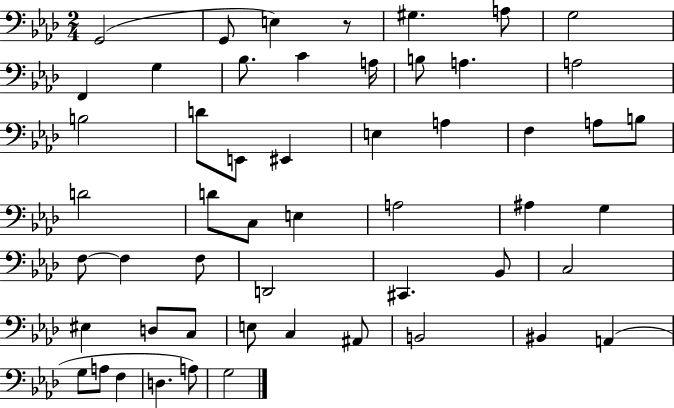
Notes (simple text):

G2/h G2/e E3/q R/e G#3/q. A3/e G3/h F2/q G3/q Bb3/e. C4/q A3/s B3/e A3/q. A3/h B3/h D4/e E2/e E#2/q E3/q A3/q F3/q A3/e B3/e D4/h D4/e C3/e E3/q A3/h A#3/q G3/q F3/e F3/q F3/e D2/h C#2/q. Bb2/e C3/h E#3/q D3/e C3/e E3/e C3/q A#2/e B2/h B#2/q A2/q G3/e A3/e F3/q D3/q. A3/e G3/h